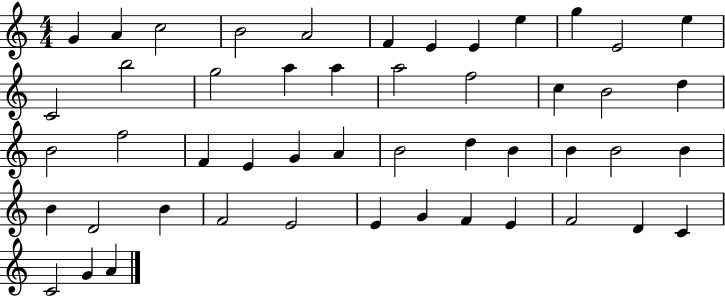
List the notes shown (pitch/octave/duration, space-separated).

G4/q A4/q C5/h B4/h A4/h F4/q E4/q E4/q E5/q G5/q E4/h E5/q C4/h B5/h G5/h A5/q A5/q A5/h F5/h C5/q B4/h D5/q B4/h F5/h F4/q E4/q G4/q A4/q B4/h D5/q B4/q B4/q B4/h B4/q B4/q D4/h B4/q F4/h E4/h E4/q G4/q F4/q E4/q F4/h D4/q C4/q C4/h G4/q A4/q